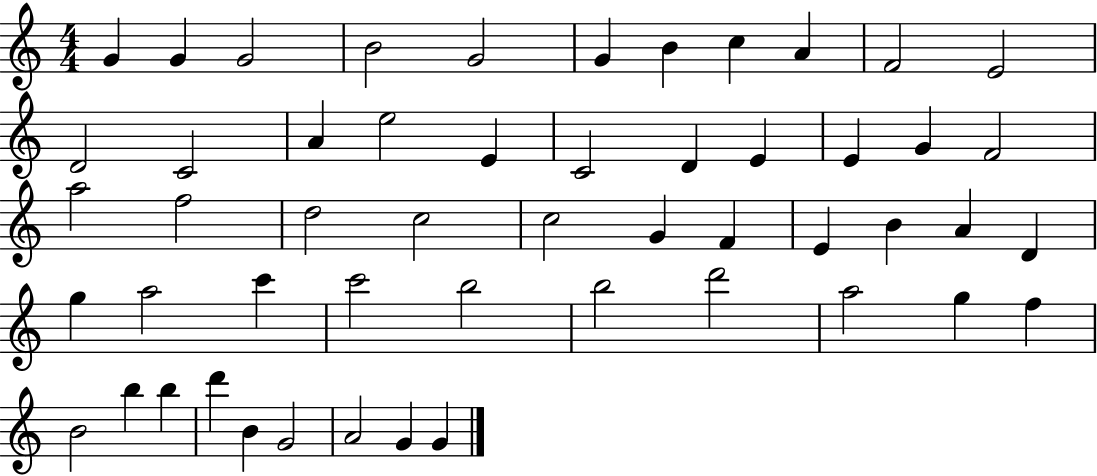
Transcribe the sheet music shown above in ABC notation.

X:1
T:
M:4/4
L:1/8
K:C
G2 G2 G4 | B4 G4 | G2 B2 c2 A2 | F4 E4 |
D4 C4 | A2 e4 E2 | C4 D2 E2 | E2 G2 F4 |
a4 f4 | d4 c4 | c4 G2 F2 | E2 B2 A2 D2 |
g2 a4 c'2 | c'4 b4 | b4 d'4 | a4 g2 f2 |
B4 b2 b2 | d'2 B2 G4 | A4 G2 G2 |]